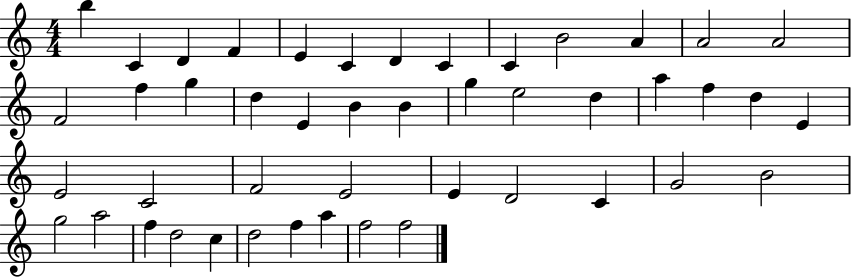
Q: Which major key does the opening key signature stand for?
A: C major